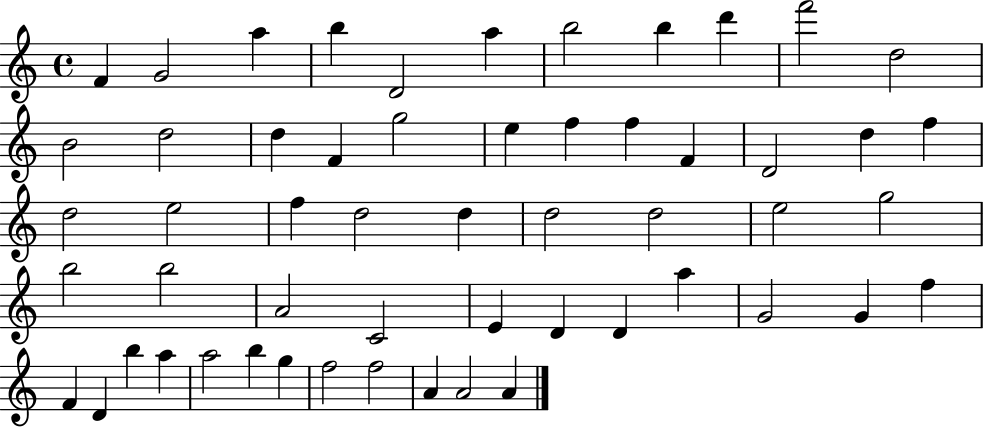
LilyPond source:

{
  \clef treble
  \time 4/4
  \defaultTimeSignature
  \key c \major
  f'4 g'2 a''4 | b''4 d'2 a''4 | b''2 b''4 d'''4 | f'''2 d''2 | \break b'2 d''2 | d''4 f'4 g''2 | e''4 f''4 f''4 f'4 | d'2 d''4 f''4 | \break d''2 e''2 | f''4 d''2 d''4 | d''2 d''2 | e''2 g''2 | \break b''2 b''2 | a'2 c'2 | e'4 d'4 d'4 a''4 | g'2 g'4 f''4 | \break f'4 d'4 b''4 a''4 | a''2 b''4 g''4 | f''2 f''2 | a'4 a'2 a'4 | \break \bar "|."
}